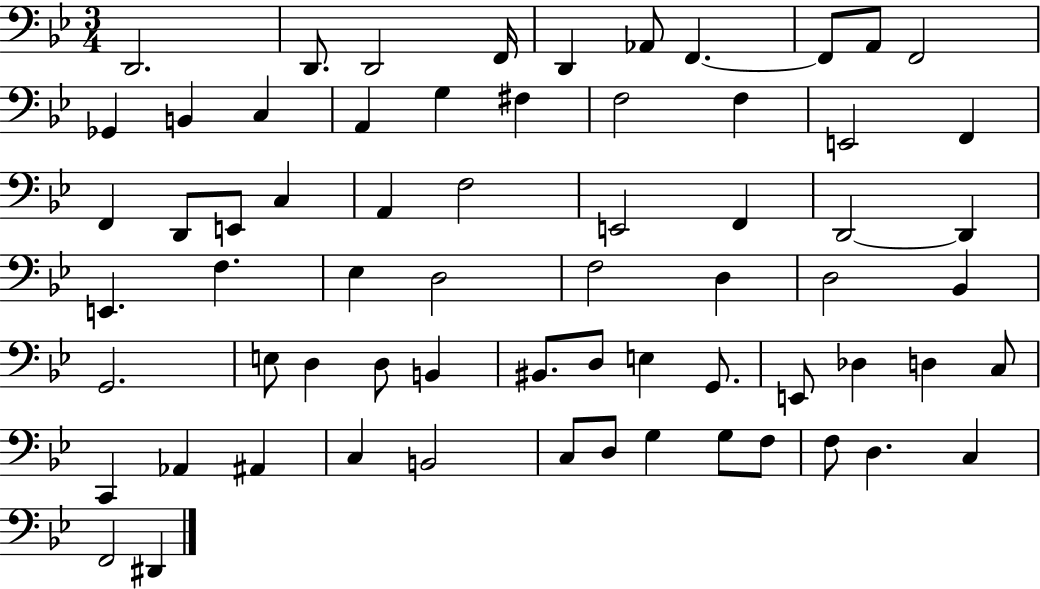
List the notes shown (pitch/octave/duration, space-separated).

D2/h. D2/e. D2/h F2/s D2/q Ab2/e F2/q. F2/e A2/e F2/h Gb2/q B2/q C3/q A2/q G3/q F#3/q F3/h F3/q E2/h F2/q F2/q D2/e E2/e C3/q A2/q F3/h E2/h F2/q D2/h D2/q E2/q. F3/q. Eb3/q D3/h F3/h D3/q D3/h Bb2/q G2/h. E3/e D3/q D3/e B2/q B#2/e. D3/e E3/q G2/e. E2/e Db3/q D3/q C3/e C2/q Ab2/q A#2/q C3/q B2/h C3/e D3/e G3/q G3/e F3/e F3/e D3/q. C3/q F2/h D#2/q